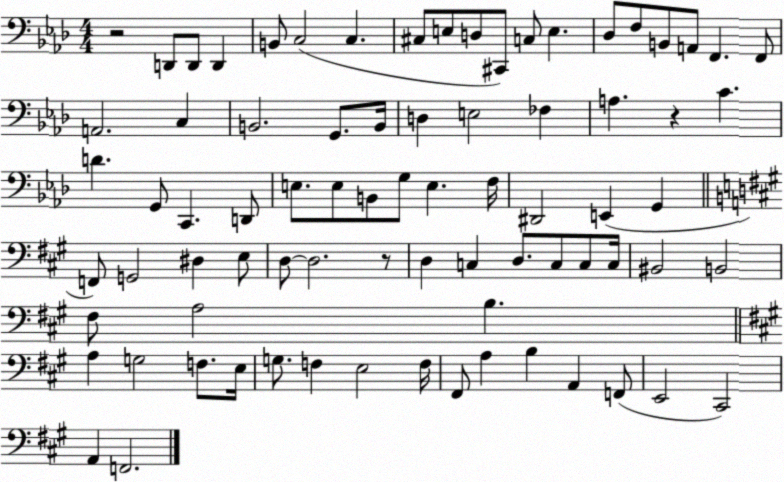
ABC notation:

X:1
T:
M:4/4
L:1/8
K:Ab clef=bass
z4 =D,, =D,, =D,,2 | =B,, (C,4 C,3 | ^C, =E, =D, ^C,,) =C, =E,3 | D, F, =B,, =A,, F,,3 F,, |
=A,,6 C,2 | =B,,6 G,,3/2 =B,,/2 | =D,2 =E,4 _F,2 | =A,3 z2 C3 |
=D3 G,, C,,3 =D,, | =E,3/2 =E, =B,, G, =E,3 F,/2 | ^D,,4 (=E,,2 G,,2 ||
K:A clef=bass
=F,,) =G,,4 ^D,2 E, | D,- D,6 z | D,2 =C,2 D,3/2 =C, =C, =C,/2 | ^B,,4 =B,,4 |
F, A,4 B,3 ||
K:A clef=bass
A,2 =G,4 =F,3/2 E,/2 | =G,3/2 =F,2 E,4 =F,/2 | F,, A,2 B,2 A,,2 (=F,, | E,,4 C,,4) |
A,,2 =F,,6 |]